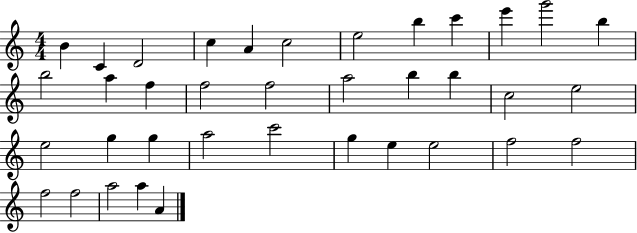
B4/q C4/q D4/h C5/q A4/q C5/h E5/h B5/q C6/q E6/q G6/h B5/q B5/h A5/q F5/q F5/h F5/h A5/h B5/q B5/q C5/h E5/h E5/h G5/q G5/q A5/h C6/h G5/q E5/q E5/h F5/h F5/h F5/h F5/h A5/h A5/q A4/q